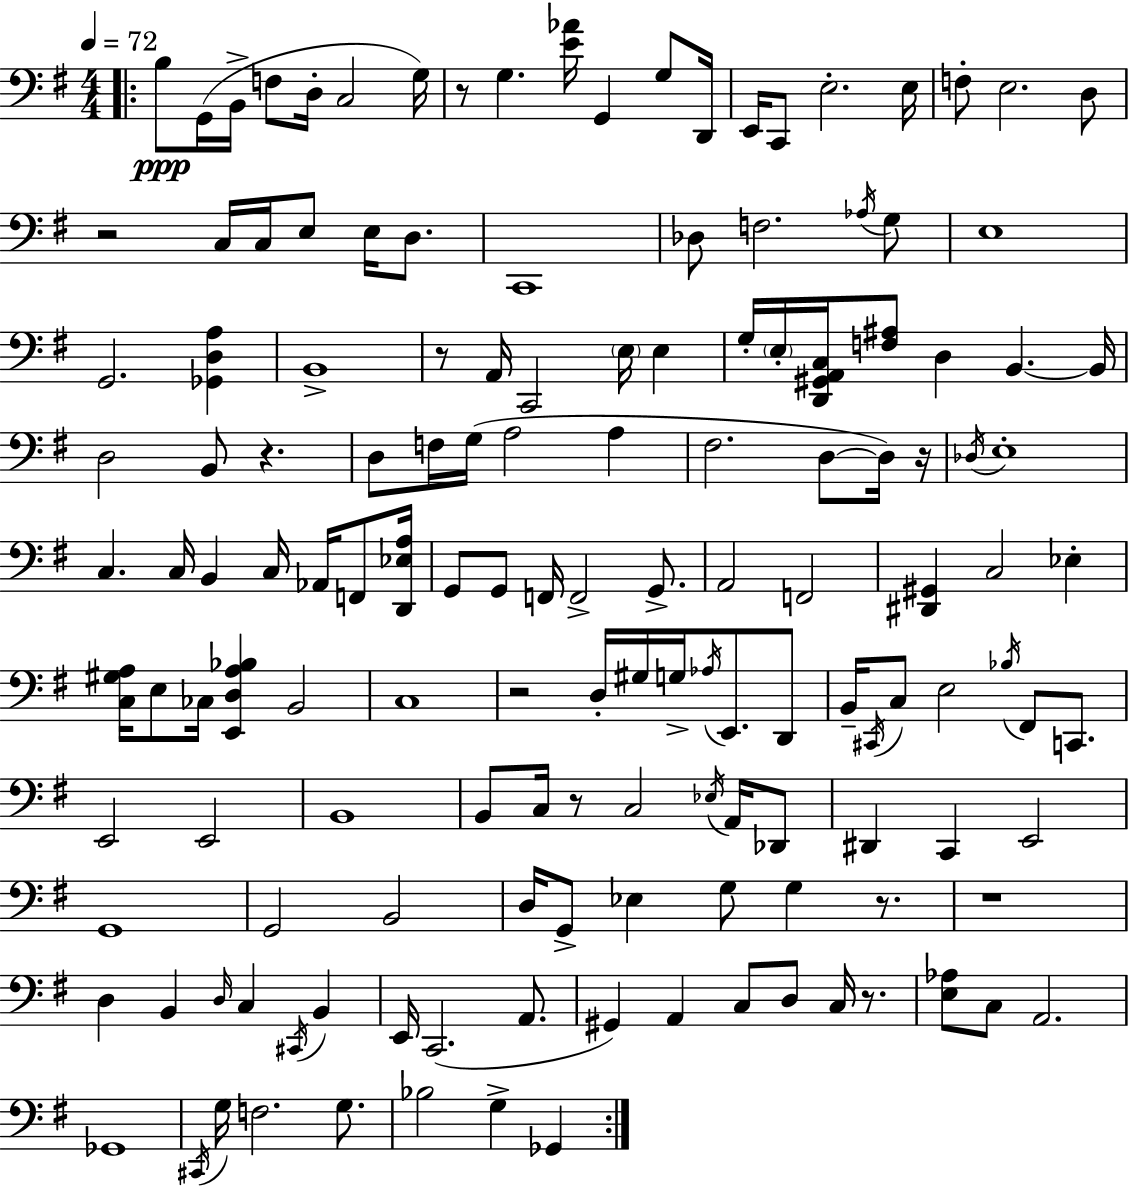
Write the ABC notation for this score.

X:1
T:
M:4/4
L:1/8
Q:1/4=72
K:Em clef=bass
|: !ppp!B, (G,,/2 !accent!B,,/2 =F, .D,/2 C,4 G,/2) | z G,3 [E_A]/2 G,,2 G, D,,/2 | E,,/2 C,, .E,6 E,/2 | .=F, E,6 D, |
z4 C,/2 C,/2 E, E,/2 D,3/2 | C,,8 | _D, =F,6 {/_A,/2} G, | E,8 |
G,,6 [_G,,D,A,]2 | !accent!B,,8 | z A,,/2 C,,4 E,/2 E,2 | .G,/2 .E,/2 [D,,^G,,A,,C,]/2 [=F,^A,] D,2 B,,3- B,,/2 |
D,4 B,, z3 | D, =F,/2 (G,/2 A,4 A,2 | F,6 D,- D,/2) z/2 | {/_D,/2} .E,8 |
C,3 C,/2 B,,2 C,/2 _A,,/2 =F,, [D,,_E,=A,]/2 | G,, G,, =F,,/2 !accent!=F,,4 !accent!G,,3/2 | A,,4 =F,,4 | [^D,,^G,,]2 C,4 ._E,2 |
[C,^G,A,]/2 E, _C,/2 [E,,D,A,_B,]2 =B,,4 | C,8 | z4 .D,/2 ^G,/2 !accent!=G,/2 {/_A,/2} E,,3/2 D,, | !tenuto!B,,/2 {/^C,,/2} =C, E,4 {/_B,/2} F,, =C,,3/2 |
E,,4 E,,4 | B,,8 | B,, C,/2 z C,4 {/_E,/2} A,,/2 _D,, | ^D,,2 C,,2 E,,4 |
G,,8 | G,,4 B,,4 | D,/2 !accent!G,, _E,2 G, G,2 z3/2 | z8 |
D,2 B,,2 {D,/2} C,2 {/^C,,/2} B,,2 | E,,/2 (C,,6 A,,3/2 | ^G,,2) A,,2 C, D, C,/2 z3/2 | [E,_A,] C, =A,,6 |
_G,,8 | {/^C,,/2} G,/2 =F,6 G,3/2 | _B,4 !accent!G,2 _G,,2 :|